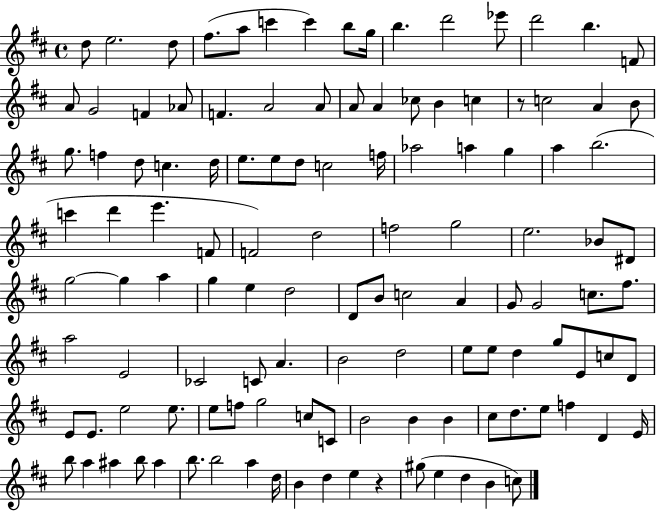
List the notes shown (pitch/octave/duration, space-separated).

D5/e E5/h. D5/e F#5/e. A5/e C6/q C6/q B5/e G5/s B5/q. D6/h Eb6/e D6/h B5/q. F4/e A4/e G4/h F4/q Ab4/e F4/q. A4/h A4/e A4/e A4/q Cb5/e B4/q C5/q R/e C5/h A4/q B4/e G5/e. F5/q D5/e C5/q. D5/s E5/e. E5/e D5/e C5/h F5/s Ab5/h A5/q G5/q A5/q B5/h. C6/q D6/q E6/q. F4/e F4/h D5/h F5/h G5/h E5/h. Bb4/e D#4/e G5/h G5/q A5/q G5/q E5/q D5/h D4/e B4/e C5/h A4/q G4/e G4/h C5/e. F#5/e. A5/h E4/h Cb4/h C4/e A4/q. B4/h D5/h E5/e E5/e D5/q G5/e E4/e C5/e D4/e E4/e E4/e. E5/h E5/e. E5/e F5/e G5/h C5/e C4/e B4/h B4/q B4/q C#5/e D5/e. E5/e F5/q D4/q E4/s B5/e A5/q A#5/q B5/e A#5/q B5/e. B5/h A5/q D5/s B4/q D5/q E5/q R/q G#5/e E5/q D5/q B4/q C5/e